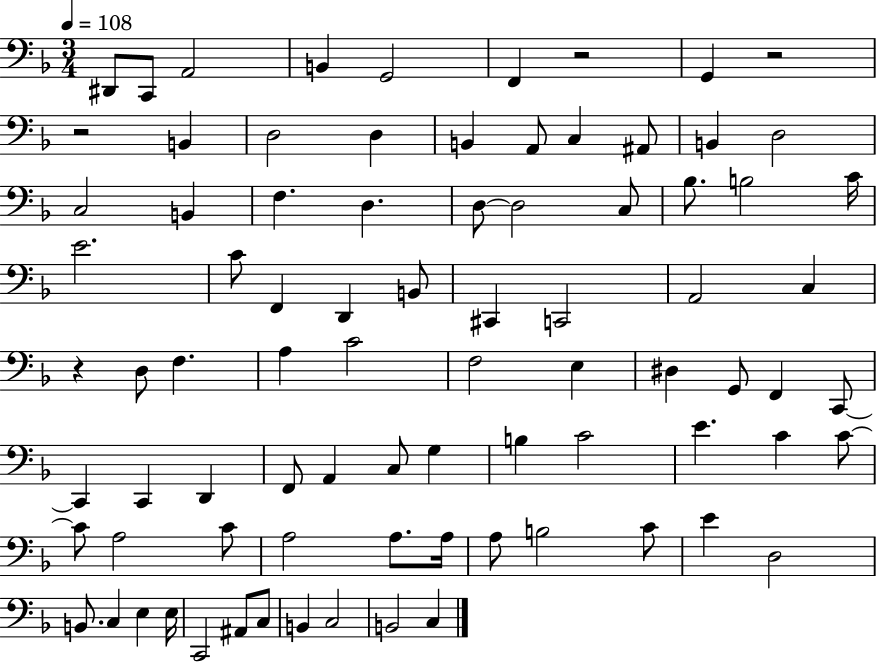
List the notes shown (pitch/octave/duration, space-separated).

D#2/e C2/e A2/h B2/q G2/h F2/q R/h G2/q R/h R/h B2/q D3/h D3/q B2/q A2/e C3/q A#2/e B2/q D3/h C3/h B2/q F3/q. D3/q. D3/e D3/h C3/e Bb3/e. B3/h C4/s E4/h. C4/e F2/q D2/q B2/e C#2/q C2/h A2/h C3/q R/q D3/e F3/q. A3/q C4/h F3/h E3/q D#3/q G2/e F2/q C2/e C2/q C2/q D2/q F2/e A2/q C3/e G3/q B3/q C4/h E4/q. C4/q C4/e C4/e A3/h C4/e A3/h A3/e. A3/s A3/e B3/h C4/e E4/q D3/h B2/e. C3/q E3/q E3/s C2/h A#2/e C3/e B2/q C3/h B2/h C3/q